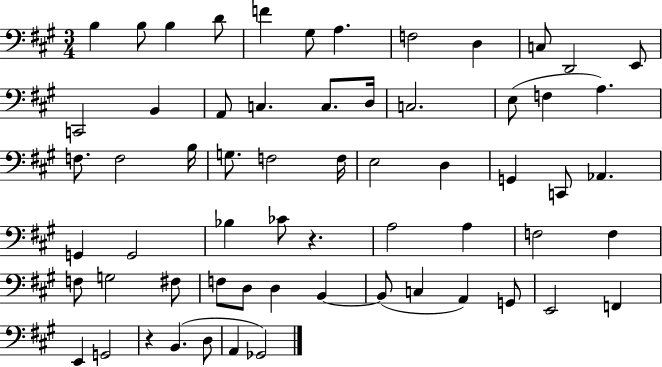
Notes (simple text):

B3/q B3/e B3/q D4/e F4/q G#3/e A3/q. F3/h D3/q C3/e D2/h E2/e C2/h B2/q A2/e C3/q. C3/e. D3/s C3/h. E3/e F3/q A3/q. F3/e. F3/h B3/s G3/e. F3/h F3/s E3/h D3/q G2/q C2/e Ab2/q. G2/q G2/h Bb3/q Cb4/e R/q. A3/h A3/q F3/h F3/q F3/e G3/h F#3/e F3/e D3/e D3/q B2/q B2/e C3/q A2/q G2/e E2/h F2/q E2/q G2/h R/q B2/q. D3/e A2/q Gb2/h